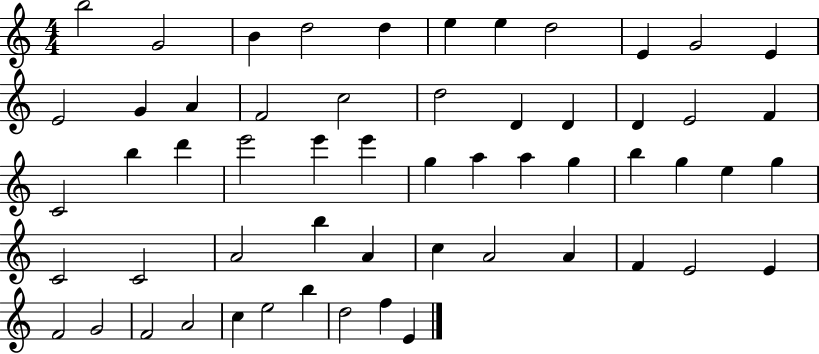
B5/h G4/h B4/q D5/h D5/q E5/q E5/q D5/h E4/q G4/h E4/q E4/h G4/q A4/q F4/h C5/h D5/h D4/q D4/q D4/q E4/h F4/q C4/h B5/q D6/q E6/h E6/q E6/q G5/q A5/q A5/q G5/q B5/q G5/q E5/q G5/q C4/h C4/h A4/h B5/q A4/q C5/q A4/h A4/q F4/q E4/h E4/q F4/h G4/h F4/h A4/h C5/q E5/h B5/q D5/h F5/q E4/q